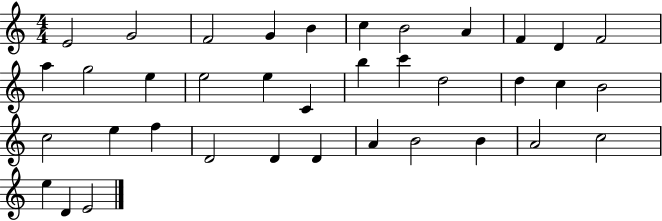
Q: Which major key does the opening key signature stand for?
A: C major